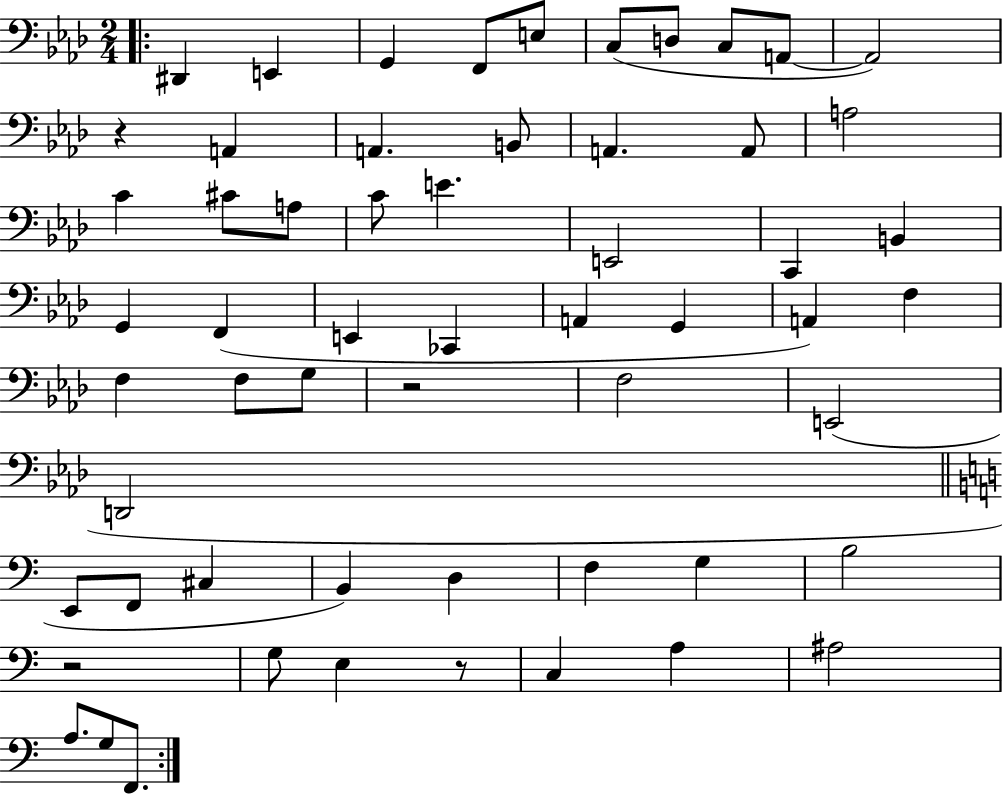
D#2/q E2/q G2/q F2/e E3/e C3/e D3/e C3/e A2/e A2/h R/q A2/q A2/q. B2/e A2/q. A2/e A3/h C4/q C#4/e A3/e C4/e E4/q. E2/h C2/q B2/q G2/q F2/q E2/q Cb2/q A2/q G2/q A2/q F3/q F3/q F3/e G3/e R/h F3/h E2/h D2/h E2/e F2/e C#3/q B2/q D3/q F3/q G3/q B3/h R/h G3/e E3/q R/e C3/q A3/q A#3/h A3/e. G3/e F2/e.